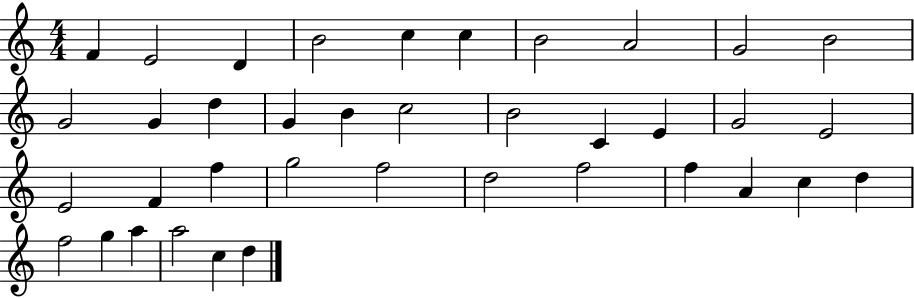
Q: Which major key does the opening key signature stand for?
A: C major